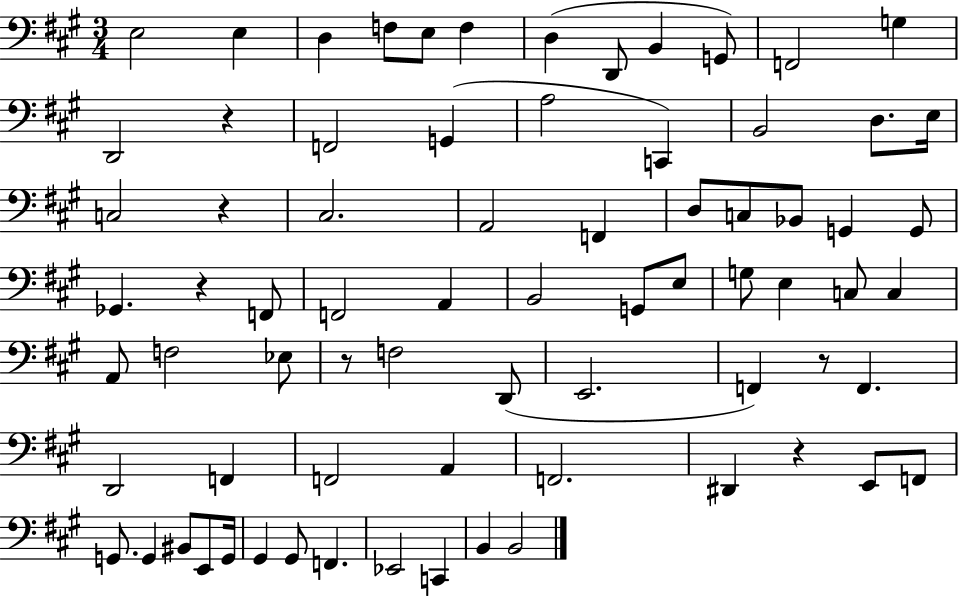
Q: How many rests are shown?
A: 6